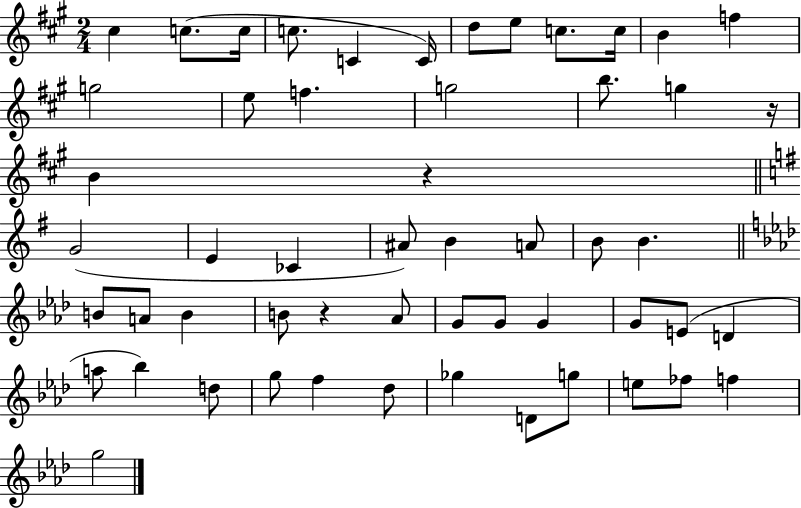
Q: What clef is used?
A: treble